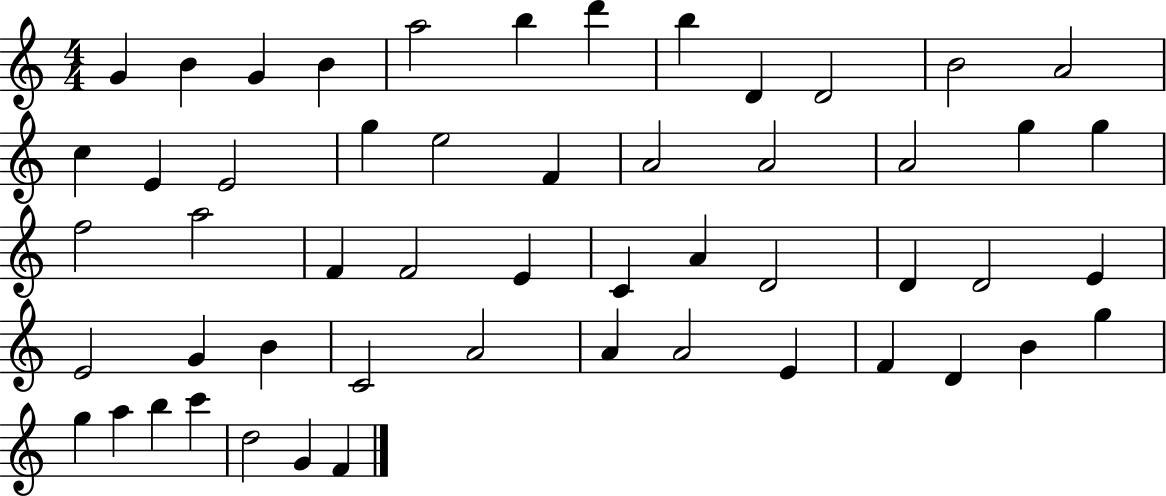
X:1
T:
M:4/4
L:1/8
K:C
G2 B2 G2 B2 | a4 b2 d'2 | b2 D2 D4 | B4 A4 |
c2 E2 E4 | g2 e4 F2 | A4 A4 | A4 g2 g2 |
f4 a4 | F2 F4 E2 | C2 A2 D4 | D2 D4 E2 |
E4 G2 B2 | C4 A4 | A2 A4 E2 | F2 D2 B2 g2 |
g2 a2 b2 c'2 | d4 G2 F2 |]